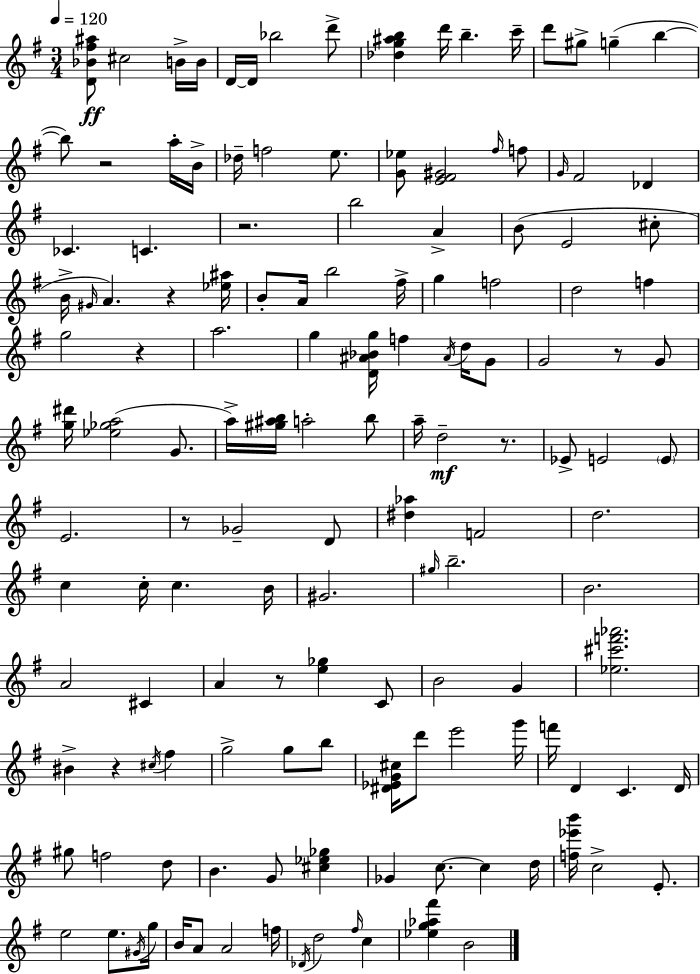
[D4,Bb4,F#5,A#5]/e C#5/h B4/s B4/s D4/s D4/s Bb5/h D6/e [Db5,G5,A#5,B5]/q D6/s B5/q. C6/s D6/e G#5/e G5/q B5/q B5/e R/h A5/s B4/s Db5/s F5/h E5/e. [G4,Eb5]/e [E4,F#4,G#4]/h {F#5/s} F5/e {G4/s} F#4/h Db4/q Cb4/q. C4/q. R/h. B5/h A4/q B4/e E4/h C#5/e B4/s {G#4/s} A4/q. R/q [Eb5,A#5]/s B4/e A4/s B5/h F#5/s G5/q F5/h D5/h F5/q G5/h R/q A5/h. G5/q [D4,A#4,Bb4,G5]/s F5/q {A#4/s} D5/s G4/e G4/h R/e G4/e [G5,D#6]/s [Eb5,Gb5,A5]/h G4/e. A5/s [G#5,A#5,B5]/s A5/h B5/e A5/s D5/h R/e. Eb4/e E4/h E4/e E4/h. R/e Gb4/h D4/e [D#5,Ab5]/q F4/h D5/h. C5/q C5/s C5/q. B4/s G#4/h. {G#5/s} B5/h. B4/h. A4/h C#4/q A4/q R/e [E5,Gb5]/q C4/e B4/h G4/q [Eb5,C#6,F6,Ab6]/h. B#4/q R/q {C#5/s} F#5/q G5/h G5/e B5/e [D#4,Eb4,G4,C#5]/s D6/e E6/h G6/s F6/s D4/q C4/q. D4/s G#5/e F5/h D5/e B4/q. G4/e [C#5,Eb5,Gb5]/q Gb4/q C5/e. C5/q D5/s [F5,Eb6,B6]/s C5/h E4/e. E5/h E5/e. {G#4/s} G5/s B4/s A4/e A4/h F5/s {Db4/s} D5/h {F#5/s} C5/q [Eb5,G5,Ab5,F#6]/q B4/h